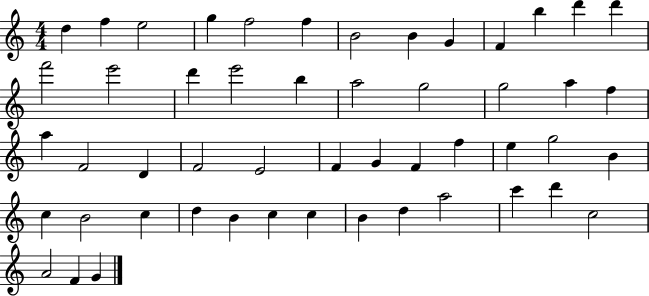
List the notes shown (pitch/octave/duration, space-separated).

D5/q F5/q E5/h G5/q F5/h F5/q B4/h B4/q G4/q F4/q B5/q D6/q D6/q F6/h E6/h D6/q E6/h B5/q A5/h G5/h G5/h A5/q F5/q A5/q F4/h D4/q F4/h E4/h F4/q G4/q F4/q F5/q E5/q G5/h B4/q C5/q B4/h C5/q D5/q B4/q C5/q C5/q B4/q D5/q A5/h C6/q D6/q C5/h A4/h F4/q G4/q